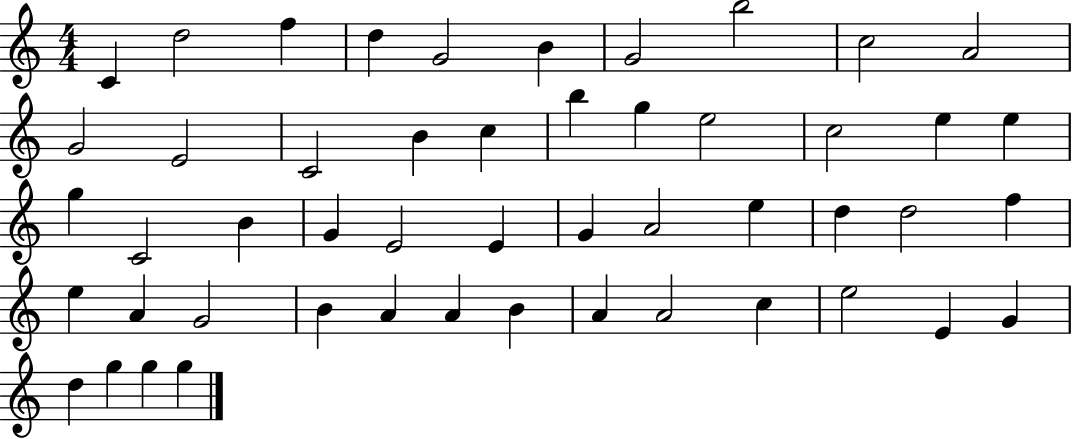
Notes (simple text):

C4/q D5/h F5/q D5/q G4/h B4/q G4/h B5/h C5/h A4/h G4/h E4/h C4/h B4/q C5/q B5/q G5/q E5/h C5/h E5/q E5/q G5/q C4/h B4/q G4/q E4/h E4/q G4/q A4/h E5/q D5/q D5/h F5/q E5/q A4/q G4/h B4/q A4/q A4/q B4/q A4/q A4/h C5/q E5/h E4/q G4/q D5/q G5/q G5/q G5/q